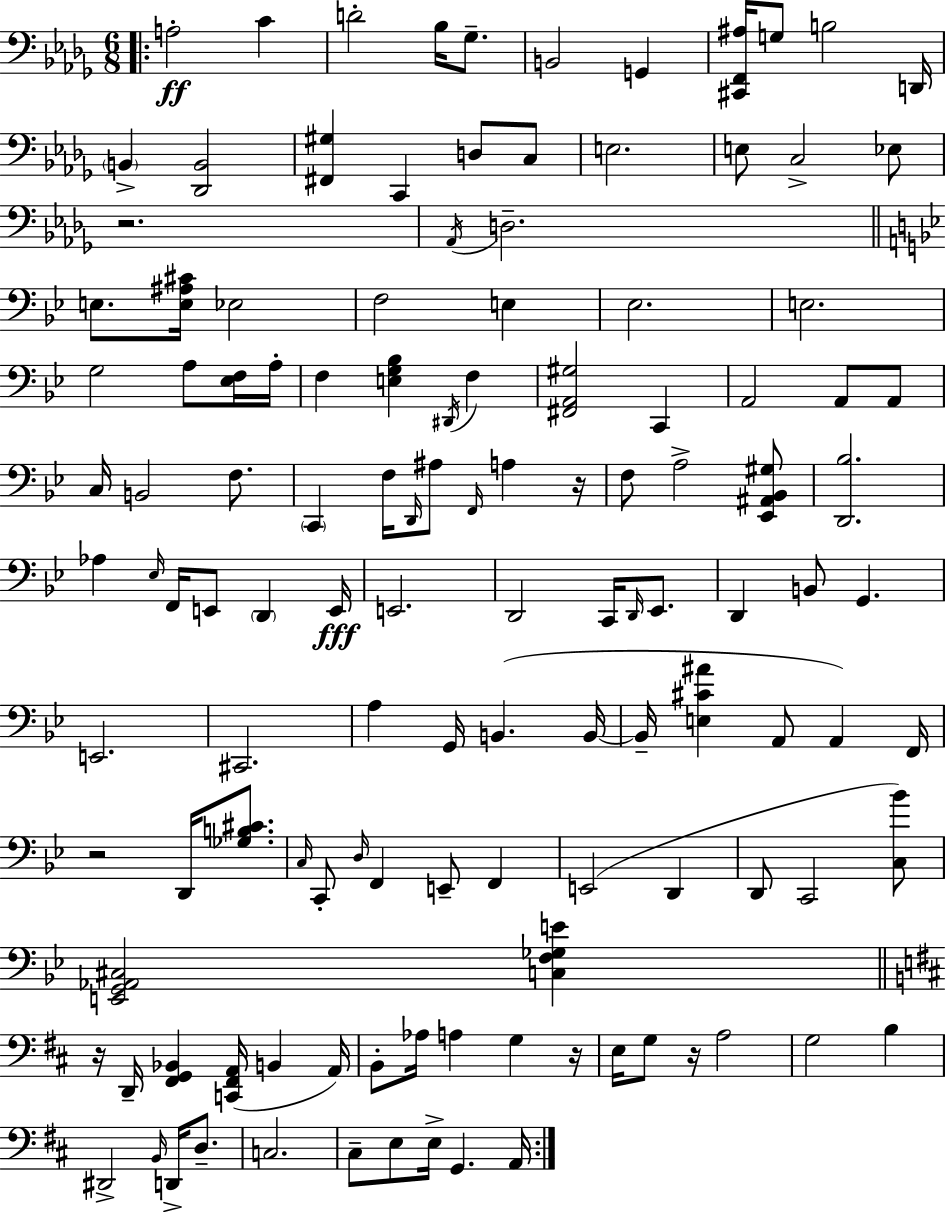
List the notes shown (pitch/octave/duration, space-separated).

A3/h C4/q D4/h Bb3/s Gb3/e. B2/h G2/q [C#2,F2,A#3]/s G3/e B3/h D2/s B2/q [Db2,B2]/h [F#2,G#3]/q C2/q D3/e C3/e E3/h. E3/e C3/h Eb3/e R/h. {Ab2/s} D3/h. E3/e. [E3,A#3,C#4]/s Eb3/h F3/h E3/q Eb3/h. E3/h. G3/h A3/e [Eb3,F3]/s A3/s F3/q [E3,G3,Bb3]/q {D#2/s} F3/q [F#2,A2,G#3]/h C2/q A2/h A2/e A2/e C3/s B2/h F3/e. C2/q F3/s {D2/s} A#3/e {F2/s} A3/q R/s F3/e A3/h [Eb2,A#2,Bb2,G#3]/e [D2,Bb3]/h. Ab3/q {Eb3/s} F2/s E2/e D2/q E2/s E2/h. D2/h C2/s {D2/s} Eb2/e. D2/q B2/e G2/q. E2/h. C#2/h. A3/q G2/s B2/q. B2/s B2/s [E3,C#4,A#4]/q A2/e A2/q F2/s R/h D2/s [Gb3,B3,C#4]/e. {C3/s} C2/e {D3/s} F2/q E2/e F2/q E2/h D2/q D2/e C2/h [C3,Bb4]/e [E2,G2,Ab2,C#3]/h [C3,F3,Gb3,E4]/q R/s D2/s [F#2,G2,Bb2]/q [C2,F#2,A2]/s B2/q A2/s B2/e Ab3/s A3/q G3/q R/s E3/s G3/e R/s A3/h G3/h B3/q D#2/h {B2/s} D2/s D3/e. C3/h. C#3/e E3/e E3/s G2/q. A2/s